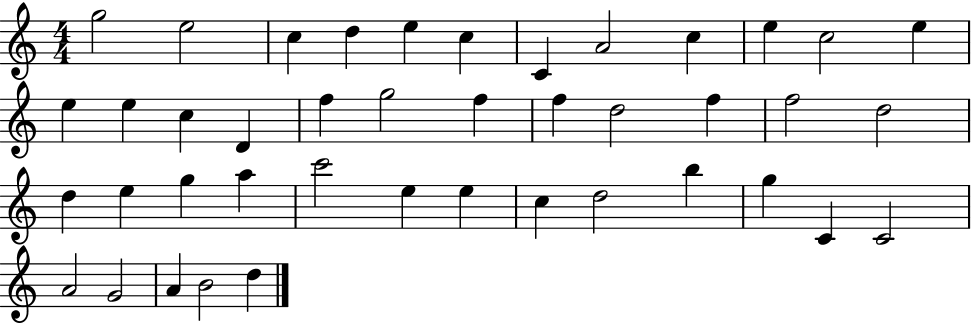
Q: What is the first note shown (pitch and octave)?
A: G5